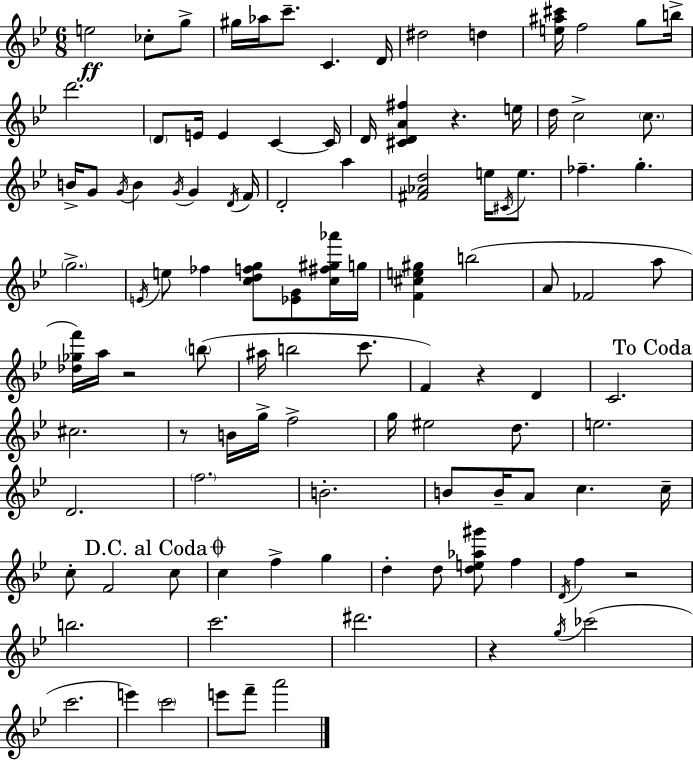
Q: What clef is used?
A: treble